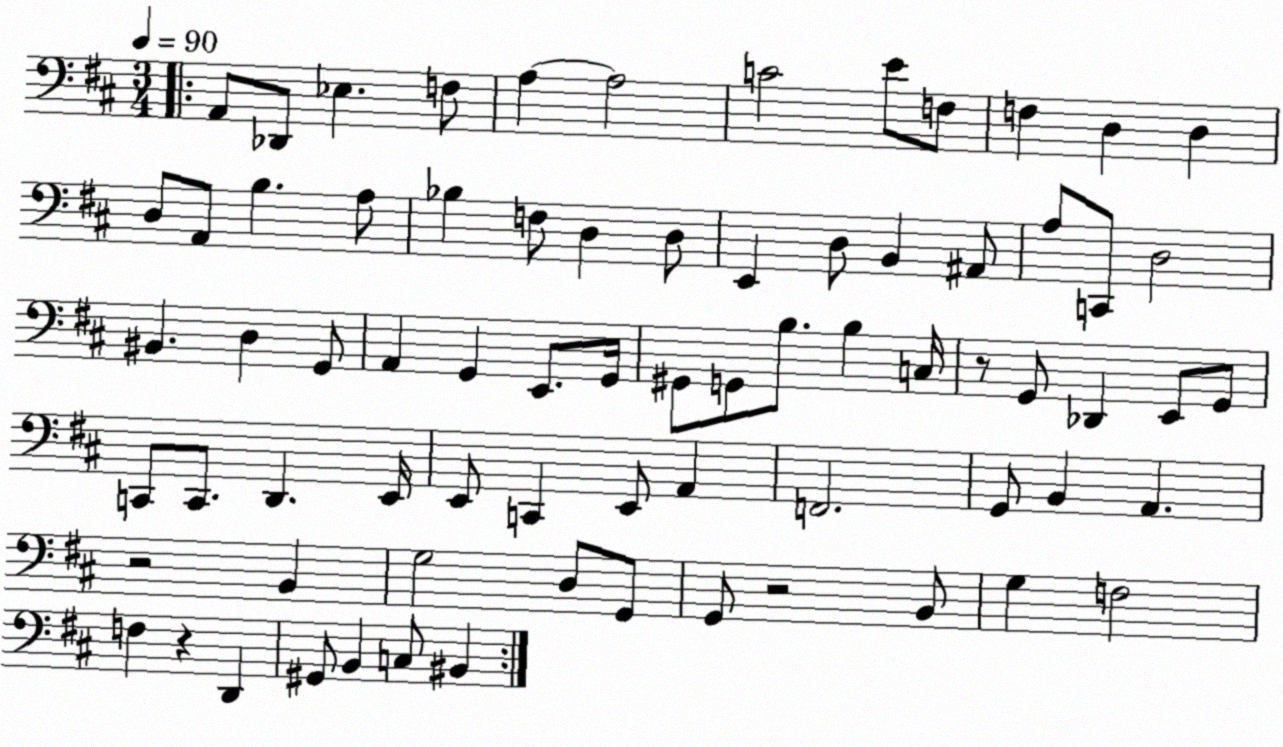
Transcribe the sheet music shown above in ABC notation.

X:1
T:
M:3/4
L:1/8
Q:1/4=90
K:D clef=bass
|: A,, _D,, _E,3 =F, | A,2- A,4 | =C4 E =F, | =F,2 D,2 D,2 |
D, A,, B,3 A, | _B,2 =F, D,2 D, | E,,2 D, B,,2 ^A,, | A, =C,, D,4 |
^B,,3 D,2 G,, | A,,2 G,,2 E,,3/2 G,,/2 | ^G,, =G,, B,3/2 B,2 =C,/2 | z G,, _D,,2 E,, G,, |
=C,, =C,,3/2 D,,3 E,,/2 | E,, =C,,2 E,, A,,2 | =F,,6 | G,, B,,2 A,,3 |
z4 B,,2 | G,4 D, G,, | G,, z4 B,, | G,2 =F,4 |
=F,2 z2 D,,2 | ^G,, B,,2 =C, ^B,,2 :|